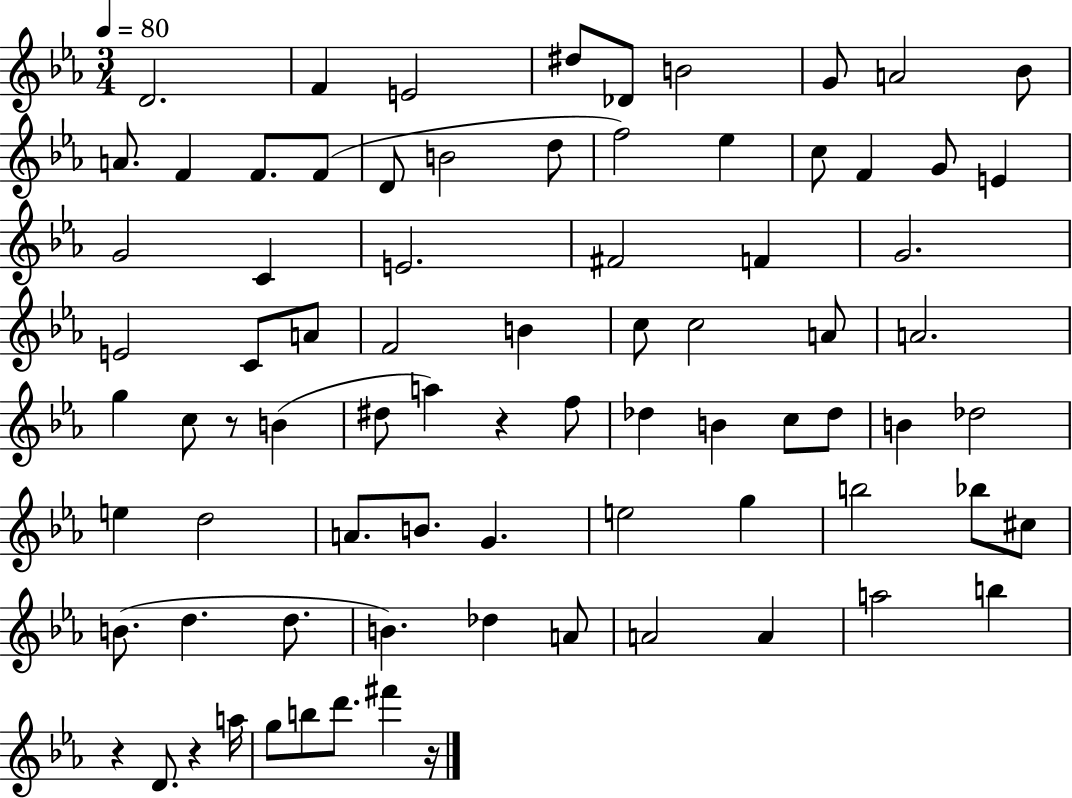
D4/h. F4/q E4/h D#5/e Db4/e B4/h G4/e A4/h Bb4/e A4/e. F4/q F4/e. F4/e D4/e B4/h D5/e F5/h Eb5/q C5/e F4/q G4/e E4/q G4/h C4/q E4/h. F#4/h F4/q G4/h. E4/h C4/e A4/e F4/h B4/q C5/e C5/h A4/e A4/h. G5/q C5/e R/e B4/q D#5/e A5/q R/q F5/e Db5/q B4/q C5/e Db5/e B4/q Db5/h E5/q D5/h A4/e. B4/e. G4/q. E5/h G5/q B5/h Bb5/e C#5/e B4/e. D5/q. D5/e. B4/q. Db5/q A4/e A4/h A4/q A5/h B5/q R/q D4/e. R/q A5/s G5/e B5/e D6/e. F#6/q R/s